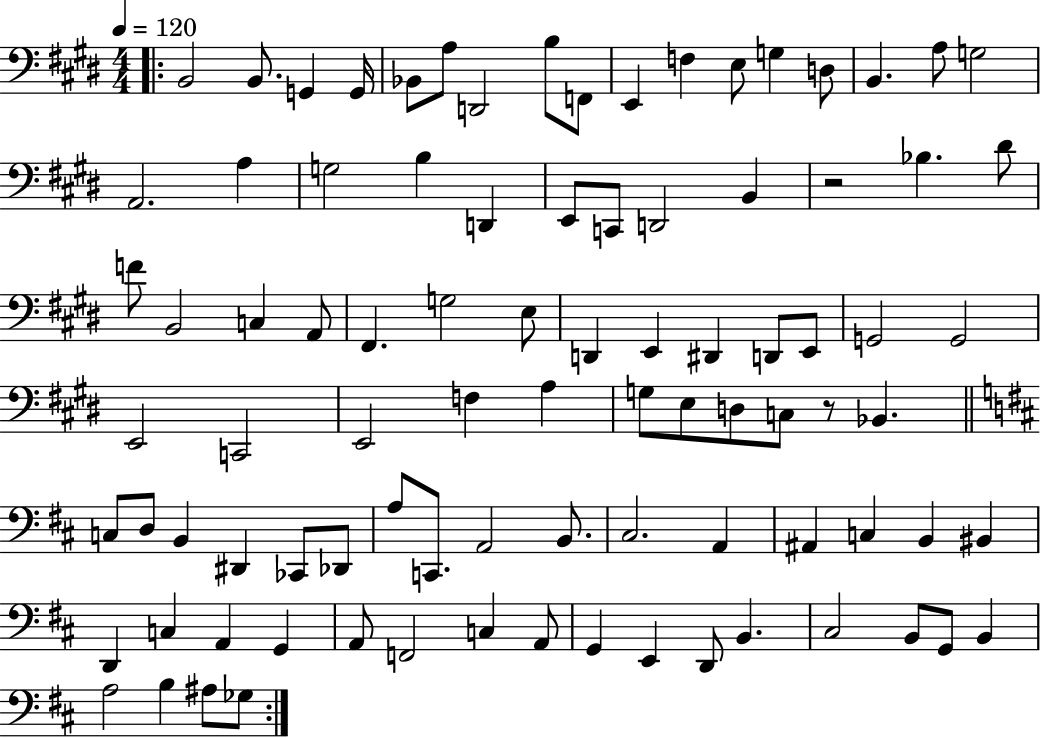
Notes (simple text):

B2/h B2/e. G2/q G2/s Bb2/e A3/e D2/h B3/e F2/e E2/q F3/q E3/e G3/q D3/e B2/q. A3/e G3/h A2/h. A3/q G3/h B3/q D2/q E2/e C2/e D2/h B2/q R/h Bb3/q. D#4/e F4/e B2/h C3/q A2/e F#2/q. G3/h E3/e D2/q E2/q D#2/q D2/e E2/e G2/h G2/h E2/h C2/h E2/h F3/q A3/q G3/e E3/e D3/e C3/e R/e Bb2/q. C3/e D3/e B2/q D#2/q Cb2/e Db2/e A3/e C2/e. A2/h B2/e. C#3/h. A2/q A#2/q C3/q B2/q B#2/q D2/q C3/q A2/q G2/q A2/e F2/h C3/q A2/e G2/q E2/q D2/e B2/q. C#3/h B2/e G2/e B2/q A3/h B3/q A#3/e Gb3/e